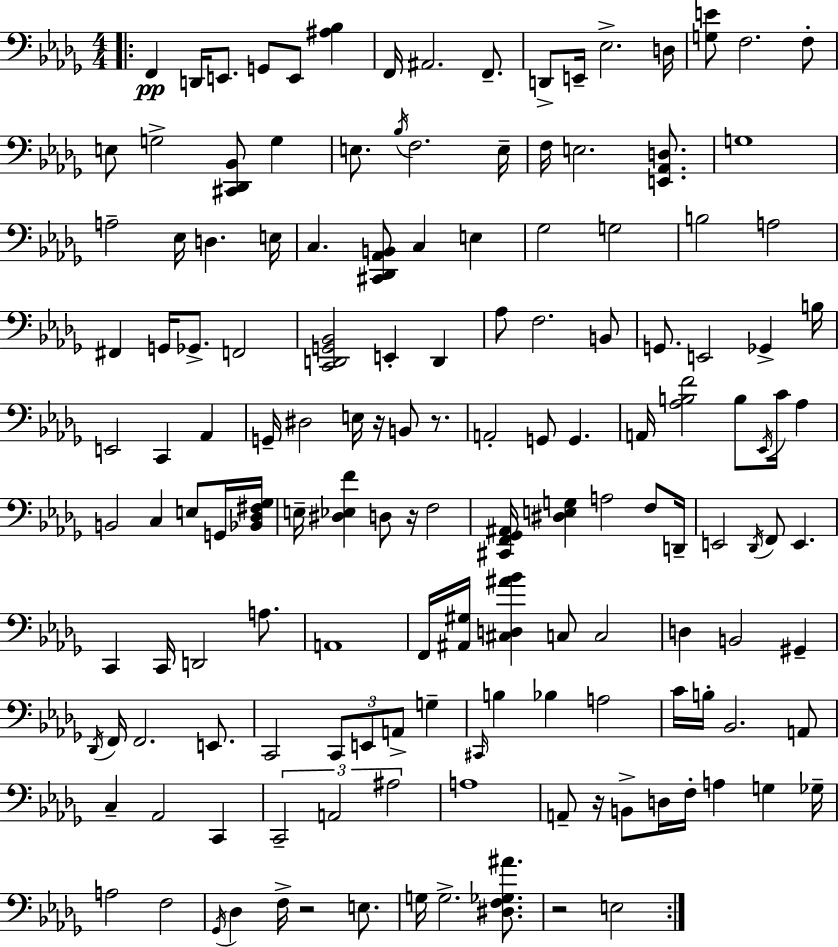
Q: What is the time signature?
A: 4/4